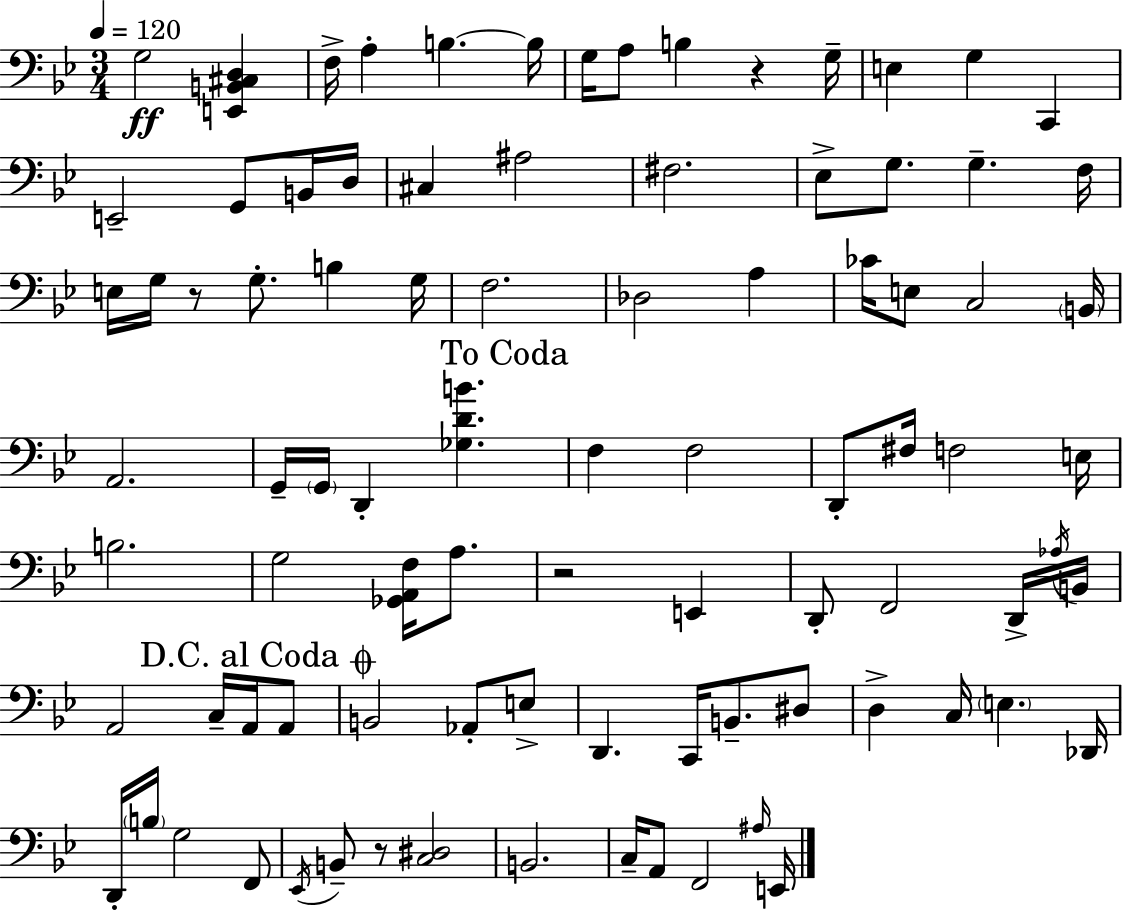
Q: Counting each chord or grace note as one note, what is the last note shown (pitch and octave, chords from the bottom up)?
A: E2